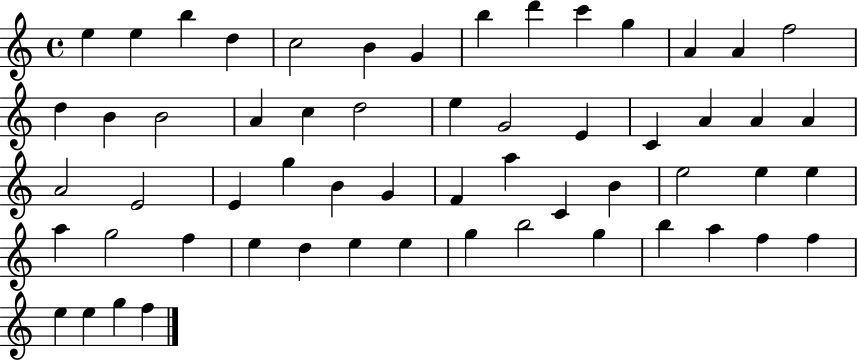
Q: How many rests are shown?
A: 0